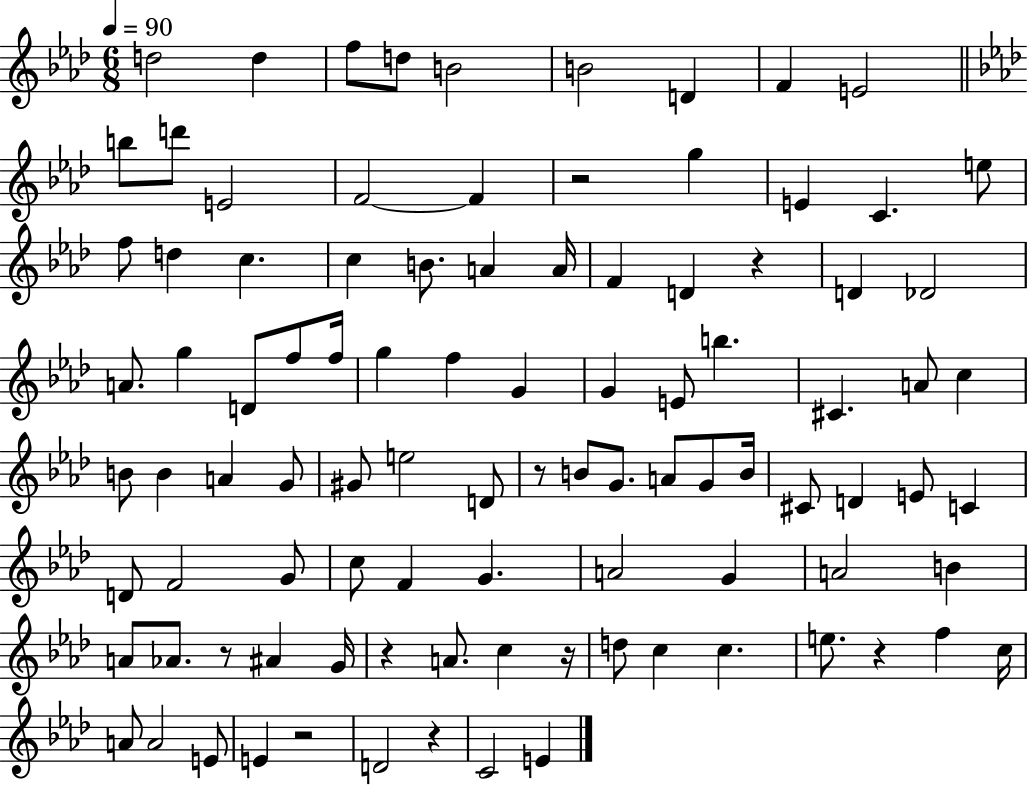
{
  \clef treble
  \numericTimeSignature
  \time 6/8
  \key aes \major
  \tempo 4 = 90
  d''2 d''4 | f''8 d''8 b'2 | b'2 d'4 | f'4 e'2 | \break \bar "||" \break \key aes \major b''8 d'''8 e'2 | f'2~ f'4 | r2 g''4 | e'4 c'4. e''8 | \break f''8 d''4 c''4. | c''4 b'8. a'4 a'16 | f'4 d'4 r4 | d'4 des'2 | \break a'8. g''4 d'8 f''8 f''16 | g''4 f''4 g'4 | g'4 e'8 b''4. | cis'4. a'8 c''4 | \break b'8 b'4 a'4 g'8 | gis'8 e''2 d'8 | r8 b'8 g'8. a'8 g'8 b'16 | cis'8 d'4 e'8 c'4 | \break d'8 f'2 g'8 | c''8 f'4 g'4. | a'2 g'4 | a'2 b'4 | \break a'8 aes'8. r8 ais'4 g'16 | r4 a'8. c''4 r16 | d''8 c''4 c''4. | e''8. r4 f''4 c''16 | \break a'8 a'2 e'8 | e'4 r2 | d'2 r4 | c'2 e'4 | \break \bar "|."
}